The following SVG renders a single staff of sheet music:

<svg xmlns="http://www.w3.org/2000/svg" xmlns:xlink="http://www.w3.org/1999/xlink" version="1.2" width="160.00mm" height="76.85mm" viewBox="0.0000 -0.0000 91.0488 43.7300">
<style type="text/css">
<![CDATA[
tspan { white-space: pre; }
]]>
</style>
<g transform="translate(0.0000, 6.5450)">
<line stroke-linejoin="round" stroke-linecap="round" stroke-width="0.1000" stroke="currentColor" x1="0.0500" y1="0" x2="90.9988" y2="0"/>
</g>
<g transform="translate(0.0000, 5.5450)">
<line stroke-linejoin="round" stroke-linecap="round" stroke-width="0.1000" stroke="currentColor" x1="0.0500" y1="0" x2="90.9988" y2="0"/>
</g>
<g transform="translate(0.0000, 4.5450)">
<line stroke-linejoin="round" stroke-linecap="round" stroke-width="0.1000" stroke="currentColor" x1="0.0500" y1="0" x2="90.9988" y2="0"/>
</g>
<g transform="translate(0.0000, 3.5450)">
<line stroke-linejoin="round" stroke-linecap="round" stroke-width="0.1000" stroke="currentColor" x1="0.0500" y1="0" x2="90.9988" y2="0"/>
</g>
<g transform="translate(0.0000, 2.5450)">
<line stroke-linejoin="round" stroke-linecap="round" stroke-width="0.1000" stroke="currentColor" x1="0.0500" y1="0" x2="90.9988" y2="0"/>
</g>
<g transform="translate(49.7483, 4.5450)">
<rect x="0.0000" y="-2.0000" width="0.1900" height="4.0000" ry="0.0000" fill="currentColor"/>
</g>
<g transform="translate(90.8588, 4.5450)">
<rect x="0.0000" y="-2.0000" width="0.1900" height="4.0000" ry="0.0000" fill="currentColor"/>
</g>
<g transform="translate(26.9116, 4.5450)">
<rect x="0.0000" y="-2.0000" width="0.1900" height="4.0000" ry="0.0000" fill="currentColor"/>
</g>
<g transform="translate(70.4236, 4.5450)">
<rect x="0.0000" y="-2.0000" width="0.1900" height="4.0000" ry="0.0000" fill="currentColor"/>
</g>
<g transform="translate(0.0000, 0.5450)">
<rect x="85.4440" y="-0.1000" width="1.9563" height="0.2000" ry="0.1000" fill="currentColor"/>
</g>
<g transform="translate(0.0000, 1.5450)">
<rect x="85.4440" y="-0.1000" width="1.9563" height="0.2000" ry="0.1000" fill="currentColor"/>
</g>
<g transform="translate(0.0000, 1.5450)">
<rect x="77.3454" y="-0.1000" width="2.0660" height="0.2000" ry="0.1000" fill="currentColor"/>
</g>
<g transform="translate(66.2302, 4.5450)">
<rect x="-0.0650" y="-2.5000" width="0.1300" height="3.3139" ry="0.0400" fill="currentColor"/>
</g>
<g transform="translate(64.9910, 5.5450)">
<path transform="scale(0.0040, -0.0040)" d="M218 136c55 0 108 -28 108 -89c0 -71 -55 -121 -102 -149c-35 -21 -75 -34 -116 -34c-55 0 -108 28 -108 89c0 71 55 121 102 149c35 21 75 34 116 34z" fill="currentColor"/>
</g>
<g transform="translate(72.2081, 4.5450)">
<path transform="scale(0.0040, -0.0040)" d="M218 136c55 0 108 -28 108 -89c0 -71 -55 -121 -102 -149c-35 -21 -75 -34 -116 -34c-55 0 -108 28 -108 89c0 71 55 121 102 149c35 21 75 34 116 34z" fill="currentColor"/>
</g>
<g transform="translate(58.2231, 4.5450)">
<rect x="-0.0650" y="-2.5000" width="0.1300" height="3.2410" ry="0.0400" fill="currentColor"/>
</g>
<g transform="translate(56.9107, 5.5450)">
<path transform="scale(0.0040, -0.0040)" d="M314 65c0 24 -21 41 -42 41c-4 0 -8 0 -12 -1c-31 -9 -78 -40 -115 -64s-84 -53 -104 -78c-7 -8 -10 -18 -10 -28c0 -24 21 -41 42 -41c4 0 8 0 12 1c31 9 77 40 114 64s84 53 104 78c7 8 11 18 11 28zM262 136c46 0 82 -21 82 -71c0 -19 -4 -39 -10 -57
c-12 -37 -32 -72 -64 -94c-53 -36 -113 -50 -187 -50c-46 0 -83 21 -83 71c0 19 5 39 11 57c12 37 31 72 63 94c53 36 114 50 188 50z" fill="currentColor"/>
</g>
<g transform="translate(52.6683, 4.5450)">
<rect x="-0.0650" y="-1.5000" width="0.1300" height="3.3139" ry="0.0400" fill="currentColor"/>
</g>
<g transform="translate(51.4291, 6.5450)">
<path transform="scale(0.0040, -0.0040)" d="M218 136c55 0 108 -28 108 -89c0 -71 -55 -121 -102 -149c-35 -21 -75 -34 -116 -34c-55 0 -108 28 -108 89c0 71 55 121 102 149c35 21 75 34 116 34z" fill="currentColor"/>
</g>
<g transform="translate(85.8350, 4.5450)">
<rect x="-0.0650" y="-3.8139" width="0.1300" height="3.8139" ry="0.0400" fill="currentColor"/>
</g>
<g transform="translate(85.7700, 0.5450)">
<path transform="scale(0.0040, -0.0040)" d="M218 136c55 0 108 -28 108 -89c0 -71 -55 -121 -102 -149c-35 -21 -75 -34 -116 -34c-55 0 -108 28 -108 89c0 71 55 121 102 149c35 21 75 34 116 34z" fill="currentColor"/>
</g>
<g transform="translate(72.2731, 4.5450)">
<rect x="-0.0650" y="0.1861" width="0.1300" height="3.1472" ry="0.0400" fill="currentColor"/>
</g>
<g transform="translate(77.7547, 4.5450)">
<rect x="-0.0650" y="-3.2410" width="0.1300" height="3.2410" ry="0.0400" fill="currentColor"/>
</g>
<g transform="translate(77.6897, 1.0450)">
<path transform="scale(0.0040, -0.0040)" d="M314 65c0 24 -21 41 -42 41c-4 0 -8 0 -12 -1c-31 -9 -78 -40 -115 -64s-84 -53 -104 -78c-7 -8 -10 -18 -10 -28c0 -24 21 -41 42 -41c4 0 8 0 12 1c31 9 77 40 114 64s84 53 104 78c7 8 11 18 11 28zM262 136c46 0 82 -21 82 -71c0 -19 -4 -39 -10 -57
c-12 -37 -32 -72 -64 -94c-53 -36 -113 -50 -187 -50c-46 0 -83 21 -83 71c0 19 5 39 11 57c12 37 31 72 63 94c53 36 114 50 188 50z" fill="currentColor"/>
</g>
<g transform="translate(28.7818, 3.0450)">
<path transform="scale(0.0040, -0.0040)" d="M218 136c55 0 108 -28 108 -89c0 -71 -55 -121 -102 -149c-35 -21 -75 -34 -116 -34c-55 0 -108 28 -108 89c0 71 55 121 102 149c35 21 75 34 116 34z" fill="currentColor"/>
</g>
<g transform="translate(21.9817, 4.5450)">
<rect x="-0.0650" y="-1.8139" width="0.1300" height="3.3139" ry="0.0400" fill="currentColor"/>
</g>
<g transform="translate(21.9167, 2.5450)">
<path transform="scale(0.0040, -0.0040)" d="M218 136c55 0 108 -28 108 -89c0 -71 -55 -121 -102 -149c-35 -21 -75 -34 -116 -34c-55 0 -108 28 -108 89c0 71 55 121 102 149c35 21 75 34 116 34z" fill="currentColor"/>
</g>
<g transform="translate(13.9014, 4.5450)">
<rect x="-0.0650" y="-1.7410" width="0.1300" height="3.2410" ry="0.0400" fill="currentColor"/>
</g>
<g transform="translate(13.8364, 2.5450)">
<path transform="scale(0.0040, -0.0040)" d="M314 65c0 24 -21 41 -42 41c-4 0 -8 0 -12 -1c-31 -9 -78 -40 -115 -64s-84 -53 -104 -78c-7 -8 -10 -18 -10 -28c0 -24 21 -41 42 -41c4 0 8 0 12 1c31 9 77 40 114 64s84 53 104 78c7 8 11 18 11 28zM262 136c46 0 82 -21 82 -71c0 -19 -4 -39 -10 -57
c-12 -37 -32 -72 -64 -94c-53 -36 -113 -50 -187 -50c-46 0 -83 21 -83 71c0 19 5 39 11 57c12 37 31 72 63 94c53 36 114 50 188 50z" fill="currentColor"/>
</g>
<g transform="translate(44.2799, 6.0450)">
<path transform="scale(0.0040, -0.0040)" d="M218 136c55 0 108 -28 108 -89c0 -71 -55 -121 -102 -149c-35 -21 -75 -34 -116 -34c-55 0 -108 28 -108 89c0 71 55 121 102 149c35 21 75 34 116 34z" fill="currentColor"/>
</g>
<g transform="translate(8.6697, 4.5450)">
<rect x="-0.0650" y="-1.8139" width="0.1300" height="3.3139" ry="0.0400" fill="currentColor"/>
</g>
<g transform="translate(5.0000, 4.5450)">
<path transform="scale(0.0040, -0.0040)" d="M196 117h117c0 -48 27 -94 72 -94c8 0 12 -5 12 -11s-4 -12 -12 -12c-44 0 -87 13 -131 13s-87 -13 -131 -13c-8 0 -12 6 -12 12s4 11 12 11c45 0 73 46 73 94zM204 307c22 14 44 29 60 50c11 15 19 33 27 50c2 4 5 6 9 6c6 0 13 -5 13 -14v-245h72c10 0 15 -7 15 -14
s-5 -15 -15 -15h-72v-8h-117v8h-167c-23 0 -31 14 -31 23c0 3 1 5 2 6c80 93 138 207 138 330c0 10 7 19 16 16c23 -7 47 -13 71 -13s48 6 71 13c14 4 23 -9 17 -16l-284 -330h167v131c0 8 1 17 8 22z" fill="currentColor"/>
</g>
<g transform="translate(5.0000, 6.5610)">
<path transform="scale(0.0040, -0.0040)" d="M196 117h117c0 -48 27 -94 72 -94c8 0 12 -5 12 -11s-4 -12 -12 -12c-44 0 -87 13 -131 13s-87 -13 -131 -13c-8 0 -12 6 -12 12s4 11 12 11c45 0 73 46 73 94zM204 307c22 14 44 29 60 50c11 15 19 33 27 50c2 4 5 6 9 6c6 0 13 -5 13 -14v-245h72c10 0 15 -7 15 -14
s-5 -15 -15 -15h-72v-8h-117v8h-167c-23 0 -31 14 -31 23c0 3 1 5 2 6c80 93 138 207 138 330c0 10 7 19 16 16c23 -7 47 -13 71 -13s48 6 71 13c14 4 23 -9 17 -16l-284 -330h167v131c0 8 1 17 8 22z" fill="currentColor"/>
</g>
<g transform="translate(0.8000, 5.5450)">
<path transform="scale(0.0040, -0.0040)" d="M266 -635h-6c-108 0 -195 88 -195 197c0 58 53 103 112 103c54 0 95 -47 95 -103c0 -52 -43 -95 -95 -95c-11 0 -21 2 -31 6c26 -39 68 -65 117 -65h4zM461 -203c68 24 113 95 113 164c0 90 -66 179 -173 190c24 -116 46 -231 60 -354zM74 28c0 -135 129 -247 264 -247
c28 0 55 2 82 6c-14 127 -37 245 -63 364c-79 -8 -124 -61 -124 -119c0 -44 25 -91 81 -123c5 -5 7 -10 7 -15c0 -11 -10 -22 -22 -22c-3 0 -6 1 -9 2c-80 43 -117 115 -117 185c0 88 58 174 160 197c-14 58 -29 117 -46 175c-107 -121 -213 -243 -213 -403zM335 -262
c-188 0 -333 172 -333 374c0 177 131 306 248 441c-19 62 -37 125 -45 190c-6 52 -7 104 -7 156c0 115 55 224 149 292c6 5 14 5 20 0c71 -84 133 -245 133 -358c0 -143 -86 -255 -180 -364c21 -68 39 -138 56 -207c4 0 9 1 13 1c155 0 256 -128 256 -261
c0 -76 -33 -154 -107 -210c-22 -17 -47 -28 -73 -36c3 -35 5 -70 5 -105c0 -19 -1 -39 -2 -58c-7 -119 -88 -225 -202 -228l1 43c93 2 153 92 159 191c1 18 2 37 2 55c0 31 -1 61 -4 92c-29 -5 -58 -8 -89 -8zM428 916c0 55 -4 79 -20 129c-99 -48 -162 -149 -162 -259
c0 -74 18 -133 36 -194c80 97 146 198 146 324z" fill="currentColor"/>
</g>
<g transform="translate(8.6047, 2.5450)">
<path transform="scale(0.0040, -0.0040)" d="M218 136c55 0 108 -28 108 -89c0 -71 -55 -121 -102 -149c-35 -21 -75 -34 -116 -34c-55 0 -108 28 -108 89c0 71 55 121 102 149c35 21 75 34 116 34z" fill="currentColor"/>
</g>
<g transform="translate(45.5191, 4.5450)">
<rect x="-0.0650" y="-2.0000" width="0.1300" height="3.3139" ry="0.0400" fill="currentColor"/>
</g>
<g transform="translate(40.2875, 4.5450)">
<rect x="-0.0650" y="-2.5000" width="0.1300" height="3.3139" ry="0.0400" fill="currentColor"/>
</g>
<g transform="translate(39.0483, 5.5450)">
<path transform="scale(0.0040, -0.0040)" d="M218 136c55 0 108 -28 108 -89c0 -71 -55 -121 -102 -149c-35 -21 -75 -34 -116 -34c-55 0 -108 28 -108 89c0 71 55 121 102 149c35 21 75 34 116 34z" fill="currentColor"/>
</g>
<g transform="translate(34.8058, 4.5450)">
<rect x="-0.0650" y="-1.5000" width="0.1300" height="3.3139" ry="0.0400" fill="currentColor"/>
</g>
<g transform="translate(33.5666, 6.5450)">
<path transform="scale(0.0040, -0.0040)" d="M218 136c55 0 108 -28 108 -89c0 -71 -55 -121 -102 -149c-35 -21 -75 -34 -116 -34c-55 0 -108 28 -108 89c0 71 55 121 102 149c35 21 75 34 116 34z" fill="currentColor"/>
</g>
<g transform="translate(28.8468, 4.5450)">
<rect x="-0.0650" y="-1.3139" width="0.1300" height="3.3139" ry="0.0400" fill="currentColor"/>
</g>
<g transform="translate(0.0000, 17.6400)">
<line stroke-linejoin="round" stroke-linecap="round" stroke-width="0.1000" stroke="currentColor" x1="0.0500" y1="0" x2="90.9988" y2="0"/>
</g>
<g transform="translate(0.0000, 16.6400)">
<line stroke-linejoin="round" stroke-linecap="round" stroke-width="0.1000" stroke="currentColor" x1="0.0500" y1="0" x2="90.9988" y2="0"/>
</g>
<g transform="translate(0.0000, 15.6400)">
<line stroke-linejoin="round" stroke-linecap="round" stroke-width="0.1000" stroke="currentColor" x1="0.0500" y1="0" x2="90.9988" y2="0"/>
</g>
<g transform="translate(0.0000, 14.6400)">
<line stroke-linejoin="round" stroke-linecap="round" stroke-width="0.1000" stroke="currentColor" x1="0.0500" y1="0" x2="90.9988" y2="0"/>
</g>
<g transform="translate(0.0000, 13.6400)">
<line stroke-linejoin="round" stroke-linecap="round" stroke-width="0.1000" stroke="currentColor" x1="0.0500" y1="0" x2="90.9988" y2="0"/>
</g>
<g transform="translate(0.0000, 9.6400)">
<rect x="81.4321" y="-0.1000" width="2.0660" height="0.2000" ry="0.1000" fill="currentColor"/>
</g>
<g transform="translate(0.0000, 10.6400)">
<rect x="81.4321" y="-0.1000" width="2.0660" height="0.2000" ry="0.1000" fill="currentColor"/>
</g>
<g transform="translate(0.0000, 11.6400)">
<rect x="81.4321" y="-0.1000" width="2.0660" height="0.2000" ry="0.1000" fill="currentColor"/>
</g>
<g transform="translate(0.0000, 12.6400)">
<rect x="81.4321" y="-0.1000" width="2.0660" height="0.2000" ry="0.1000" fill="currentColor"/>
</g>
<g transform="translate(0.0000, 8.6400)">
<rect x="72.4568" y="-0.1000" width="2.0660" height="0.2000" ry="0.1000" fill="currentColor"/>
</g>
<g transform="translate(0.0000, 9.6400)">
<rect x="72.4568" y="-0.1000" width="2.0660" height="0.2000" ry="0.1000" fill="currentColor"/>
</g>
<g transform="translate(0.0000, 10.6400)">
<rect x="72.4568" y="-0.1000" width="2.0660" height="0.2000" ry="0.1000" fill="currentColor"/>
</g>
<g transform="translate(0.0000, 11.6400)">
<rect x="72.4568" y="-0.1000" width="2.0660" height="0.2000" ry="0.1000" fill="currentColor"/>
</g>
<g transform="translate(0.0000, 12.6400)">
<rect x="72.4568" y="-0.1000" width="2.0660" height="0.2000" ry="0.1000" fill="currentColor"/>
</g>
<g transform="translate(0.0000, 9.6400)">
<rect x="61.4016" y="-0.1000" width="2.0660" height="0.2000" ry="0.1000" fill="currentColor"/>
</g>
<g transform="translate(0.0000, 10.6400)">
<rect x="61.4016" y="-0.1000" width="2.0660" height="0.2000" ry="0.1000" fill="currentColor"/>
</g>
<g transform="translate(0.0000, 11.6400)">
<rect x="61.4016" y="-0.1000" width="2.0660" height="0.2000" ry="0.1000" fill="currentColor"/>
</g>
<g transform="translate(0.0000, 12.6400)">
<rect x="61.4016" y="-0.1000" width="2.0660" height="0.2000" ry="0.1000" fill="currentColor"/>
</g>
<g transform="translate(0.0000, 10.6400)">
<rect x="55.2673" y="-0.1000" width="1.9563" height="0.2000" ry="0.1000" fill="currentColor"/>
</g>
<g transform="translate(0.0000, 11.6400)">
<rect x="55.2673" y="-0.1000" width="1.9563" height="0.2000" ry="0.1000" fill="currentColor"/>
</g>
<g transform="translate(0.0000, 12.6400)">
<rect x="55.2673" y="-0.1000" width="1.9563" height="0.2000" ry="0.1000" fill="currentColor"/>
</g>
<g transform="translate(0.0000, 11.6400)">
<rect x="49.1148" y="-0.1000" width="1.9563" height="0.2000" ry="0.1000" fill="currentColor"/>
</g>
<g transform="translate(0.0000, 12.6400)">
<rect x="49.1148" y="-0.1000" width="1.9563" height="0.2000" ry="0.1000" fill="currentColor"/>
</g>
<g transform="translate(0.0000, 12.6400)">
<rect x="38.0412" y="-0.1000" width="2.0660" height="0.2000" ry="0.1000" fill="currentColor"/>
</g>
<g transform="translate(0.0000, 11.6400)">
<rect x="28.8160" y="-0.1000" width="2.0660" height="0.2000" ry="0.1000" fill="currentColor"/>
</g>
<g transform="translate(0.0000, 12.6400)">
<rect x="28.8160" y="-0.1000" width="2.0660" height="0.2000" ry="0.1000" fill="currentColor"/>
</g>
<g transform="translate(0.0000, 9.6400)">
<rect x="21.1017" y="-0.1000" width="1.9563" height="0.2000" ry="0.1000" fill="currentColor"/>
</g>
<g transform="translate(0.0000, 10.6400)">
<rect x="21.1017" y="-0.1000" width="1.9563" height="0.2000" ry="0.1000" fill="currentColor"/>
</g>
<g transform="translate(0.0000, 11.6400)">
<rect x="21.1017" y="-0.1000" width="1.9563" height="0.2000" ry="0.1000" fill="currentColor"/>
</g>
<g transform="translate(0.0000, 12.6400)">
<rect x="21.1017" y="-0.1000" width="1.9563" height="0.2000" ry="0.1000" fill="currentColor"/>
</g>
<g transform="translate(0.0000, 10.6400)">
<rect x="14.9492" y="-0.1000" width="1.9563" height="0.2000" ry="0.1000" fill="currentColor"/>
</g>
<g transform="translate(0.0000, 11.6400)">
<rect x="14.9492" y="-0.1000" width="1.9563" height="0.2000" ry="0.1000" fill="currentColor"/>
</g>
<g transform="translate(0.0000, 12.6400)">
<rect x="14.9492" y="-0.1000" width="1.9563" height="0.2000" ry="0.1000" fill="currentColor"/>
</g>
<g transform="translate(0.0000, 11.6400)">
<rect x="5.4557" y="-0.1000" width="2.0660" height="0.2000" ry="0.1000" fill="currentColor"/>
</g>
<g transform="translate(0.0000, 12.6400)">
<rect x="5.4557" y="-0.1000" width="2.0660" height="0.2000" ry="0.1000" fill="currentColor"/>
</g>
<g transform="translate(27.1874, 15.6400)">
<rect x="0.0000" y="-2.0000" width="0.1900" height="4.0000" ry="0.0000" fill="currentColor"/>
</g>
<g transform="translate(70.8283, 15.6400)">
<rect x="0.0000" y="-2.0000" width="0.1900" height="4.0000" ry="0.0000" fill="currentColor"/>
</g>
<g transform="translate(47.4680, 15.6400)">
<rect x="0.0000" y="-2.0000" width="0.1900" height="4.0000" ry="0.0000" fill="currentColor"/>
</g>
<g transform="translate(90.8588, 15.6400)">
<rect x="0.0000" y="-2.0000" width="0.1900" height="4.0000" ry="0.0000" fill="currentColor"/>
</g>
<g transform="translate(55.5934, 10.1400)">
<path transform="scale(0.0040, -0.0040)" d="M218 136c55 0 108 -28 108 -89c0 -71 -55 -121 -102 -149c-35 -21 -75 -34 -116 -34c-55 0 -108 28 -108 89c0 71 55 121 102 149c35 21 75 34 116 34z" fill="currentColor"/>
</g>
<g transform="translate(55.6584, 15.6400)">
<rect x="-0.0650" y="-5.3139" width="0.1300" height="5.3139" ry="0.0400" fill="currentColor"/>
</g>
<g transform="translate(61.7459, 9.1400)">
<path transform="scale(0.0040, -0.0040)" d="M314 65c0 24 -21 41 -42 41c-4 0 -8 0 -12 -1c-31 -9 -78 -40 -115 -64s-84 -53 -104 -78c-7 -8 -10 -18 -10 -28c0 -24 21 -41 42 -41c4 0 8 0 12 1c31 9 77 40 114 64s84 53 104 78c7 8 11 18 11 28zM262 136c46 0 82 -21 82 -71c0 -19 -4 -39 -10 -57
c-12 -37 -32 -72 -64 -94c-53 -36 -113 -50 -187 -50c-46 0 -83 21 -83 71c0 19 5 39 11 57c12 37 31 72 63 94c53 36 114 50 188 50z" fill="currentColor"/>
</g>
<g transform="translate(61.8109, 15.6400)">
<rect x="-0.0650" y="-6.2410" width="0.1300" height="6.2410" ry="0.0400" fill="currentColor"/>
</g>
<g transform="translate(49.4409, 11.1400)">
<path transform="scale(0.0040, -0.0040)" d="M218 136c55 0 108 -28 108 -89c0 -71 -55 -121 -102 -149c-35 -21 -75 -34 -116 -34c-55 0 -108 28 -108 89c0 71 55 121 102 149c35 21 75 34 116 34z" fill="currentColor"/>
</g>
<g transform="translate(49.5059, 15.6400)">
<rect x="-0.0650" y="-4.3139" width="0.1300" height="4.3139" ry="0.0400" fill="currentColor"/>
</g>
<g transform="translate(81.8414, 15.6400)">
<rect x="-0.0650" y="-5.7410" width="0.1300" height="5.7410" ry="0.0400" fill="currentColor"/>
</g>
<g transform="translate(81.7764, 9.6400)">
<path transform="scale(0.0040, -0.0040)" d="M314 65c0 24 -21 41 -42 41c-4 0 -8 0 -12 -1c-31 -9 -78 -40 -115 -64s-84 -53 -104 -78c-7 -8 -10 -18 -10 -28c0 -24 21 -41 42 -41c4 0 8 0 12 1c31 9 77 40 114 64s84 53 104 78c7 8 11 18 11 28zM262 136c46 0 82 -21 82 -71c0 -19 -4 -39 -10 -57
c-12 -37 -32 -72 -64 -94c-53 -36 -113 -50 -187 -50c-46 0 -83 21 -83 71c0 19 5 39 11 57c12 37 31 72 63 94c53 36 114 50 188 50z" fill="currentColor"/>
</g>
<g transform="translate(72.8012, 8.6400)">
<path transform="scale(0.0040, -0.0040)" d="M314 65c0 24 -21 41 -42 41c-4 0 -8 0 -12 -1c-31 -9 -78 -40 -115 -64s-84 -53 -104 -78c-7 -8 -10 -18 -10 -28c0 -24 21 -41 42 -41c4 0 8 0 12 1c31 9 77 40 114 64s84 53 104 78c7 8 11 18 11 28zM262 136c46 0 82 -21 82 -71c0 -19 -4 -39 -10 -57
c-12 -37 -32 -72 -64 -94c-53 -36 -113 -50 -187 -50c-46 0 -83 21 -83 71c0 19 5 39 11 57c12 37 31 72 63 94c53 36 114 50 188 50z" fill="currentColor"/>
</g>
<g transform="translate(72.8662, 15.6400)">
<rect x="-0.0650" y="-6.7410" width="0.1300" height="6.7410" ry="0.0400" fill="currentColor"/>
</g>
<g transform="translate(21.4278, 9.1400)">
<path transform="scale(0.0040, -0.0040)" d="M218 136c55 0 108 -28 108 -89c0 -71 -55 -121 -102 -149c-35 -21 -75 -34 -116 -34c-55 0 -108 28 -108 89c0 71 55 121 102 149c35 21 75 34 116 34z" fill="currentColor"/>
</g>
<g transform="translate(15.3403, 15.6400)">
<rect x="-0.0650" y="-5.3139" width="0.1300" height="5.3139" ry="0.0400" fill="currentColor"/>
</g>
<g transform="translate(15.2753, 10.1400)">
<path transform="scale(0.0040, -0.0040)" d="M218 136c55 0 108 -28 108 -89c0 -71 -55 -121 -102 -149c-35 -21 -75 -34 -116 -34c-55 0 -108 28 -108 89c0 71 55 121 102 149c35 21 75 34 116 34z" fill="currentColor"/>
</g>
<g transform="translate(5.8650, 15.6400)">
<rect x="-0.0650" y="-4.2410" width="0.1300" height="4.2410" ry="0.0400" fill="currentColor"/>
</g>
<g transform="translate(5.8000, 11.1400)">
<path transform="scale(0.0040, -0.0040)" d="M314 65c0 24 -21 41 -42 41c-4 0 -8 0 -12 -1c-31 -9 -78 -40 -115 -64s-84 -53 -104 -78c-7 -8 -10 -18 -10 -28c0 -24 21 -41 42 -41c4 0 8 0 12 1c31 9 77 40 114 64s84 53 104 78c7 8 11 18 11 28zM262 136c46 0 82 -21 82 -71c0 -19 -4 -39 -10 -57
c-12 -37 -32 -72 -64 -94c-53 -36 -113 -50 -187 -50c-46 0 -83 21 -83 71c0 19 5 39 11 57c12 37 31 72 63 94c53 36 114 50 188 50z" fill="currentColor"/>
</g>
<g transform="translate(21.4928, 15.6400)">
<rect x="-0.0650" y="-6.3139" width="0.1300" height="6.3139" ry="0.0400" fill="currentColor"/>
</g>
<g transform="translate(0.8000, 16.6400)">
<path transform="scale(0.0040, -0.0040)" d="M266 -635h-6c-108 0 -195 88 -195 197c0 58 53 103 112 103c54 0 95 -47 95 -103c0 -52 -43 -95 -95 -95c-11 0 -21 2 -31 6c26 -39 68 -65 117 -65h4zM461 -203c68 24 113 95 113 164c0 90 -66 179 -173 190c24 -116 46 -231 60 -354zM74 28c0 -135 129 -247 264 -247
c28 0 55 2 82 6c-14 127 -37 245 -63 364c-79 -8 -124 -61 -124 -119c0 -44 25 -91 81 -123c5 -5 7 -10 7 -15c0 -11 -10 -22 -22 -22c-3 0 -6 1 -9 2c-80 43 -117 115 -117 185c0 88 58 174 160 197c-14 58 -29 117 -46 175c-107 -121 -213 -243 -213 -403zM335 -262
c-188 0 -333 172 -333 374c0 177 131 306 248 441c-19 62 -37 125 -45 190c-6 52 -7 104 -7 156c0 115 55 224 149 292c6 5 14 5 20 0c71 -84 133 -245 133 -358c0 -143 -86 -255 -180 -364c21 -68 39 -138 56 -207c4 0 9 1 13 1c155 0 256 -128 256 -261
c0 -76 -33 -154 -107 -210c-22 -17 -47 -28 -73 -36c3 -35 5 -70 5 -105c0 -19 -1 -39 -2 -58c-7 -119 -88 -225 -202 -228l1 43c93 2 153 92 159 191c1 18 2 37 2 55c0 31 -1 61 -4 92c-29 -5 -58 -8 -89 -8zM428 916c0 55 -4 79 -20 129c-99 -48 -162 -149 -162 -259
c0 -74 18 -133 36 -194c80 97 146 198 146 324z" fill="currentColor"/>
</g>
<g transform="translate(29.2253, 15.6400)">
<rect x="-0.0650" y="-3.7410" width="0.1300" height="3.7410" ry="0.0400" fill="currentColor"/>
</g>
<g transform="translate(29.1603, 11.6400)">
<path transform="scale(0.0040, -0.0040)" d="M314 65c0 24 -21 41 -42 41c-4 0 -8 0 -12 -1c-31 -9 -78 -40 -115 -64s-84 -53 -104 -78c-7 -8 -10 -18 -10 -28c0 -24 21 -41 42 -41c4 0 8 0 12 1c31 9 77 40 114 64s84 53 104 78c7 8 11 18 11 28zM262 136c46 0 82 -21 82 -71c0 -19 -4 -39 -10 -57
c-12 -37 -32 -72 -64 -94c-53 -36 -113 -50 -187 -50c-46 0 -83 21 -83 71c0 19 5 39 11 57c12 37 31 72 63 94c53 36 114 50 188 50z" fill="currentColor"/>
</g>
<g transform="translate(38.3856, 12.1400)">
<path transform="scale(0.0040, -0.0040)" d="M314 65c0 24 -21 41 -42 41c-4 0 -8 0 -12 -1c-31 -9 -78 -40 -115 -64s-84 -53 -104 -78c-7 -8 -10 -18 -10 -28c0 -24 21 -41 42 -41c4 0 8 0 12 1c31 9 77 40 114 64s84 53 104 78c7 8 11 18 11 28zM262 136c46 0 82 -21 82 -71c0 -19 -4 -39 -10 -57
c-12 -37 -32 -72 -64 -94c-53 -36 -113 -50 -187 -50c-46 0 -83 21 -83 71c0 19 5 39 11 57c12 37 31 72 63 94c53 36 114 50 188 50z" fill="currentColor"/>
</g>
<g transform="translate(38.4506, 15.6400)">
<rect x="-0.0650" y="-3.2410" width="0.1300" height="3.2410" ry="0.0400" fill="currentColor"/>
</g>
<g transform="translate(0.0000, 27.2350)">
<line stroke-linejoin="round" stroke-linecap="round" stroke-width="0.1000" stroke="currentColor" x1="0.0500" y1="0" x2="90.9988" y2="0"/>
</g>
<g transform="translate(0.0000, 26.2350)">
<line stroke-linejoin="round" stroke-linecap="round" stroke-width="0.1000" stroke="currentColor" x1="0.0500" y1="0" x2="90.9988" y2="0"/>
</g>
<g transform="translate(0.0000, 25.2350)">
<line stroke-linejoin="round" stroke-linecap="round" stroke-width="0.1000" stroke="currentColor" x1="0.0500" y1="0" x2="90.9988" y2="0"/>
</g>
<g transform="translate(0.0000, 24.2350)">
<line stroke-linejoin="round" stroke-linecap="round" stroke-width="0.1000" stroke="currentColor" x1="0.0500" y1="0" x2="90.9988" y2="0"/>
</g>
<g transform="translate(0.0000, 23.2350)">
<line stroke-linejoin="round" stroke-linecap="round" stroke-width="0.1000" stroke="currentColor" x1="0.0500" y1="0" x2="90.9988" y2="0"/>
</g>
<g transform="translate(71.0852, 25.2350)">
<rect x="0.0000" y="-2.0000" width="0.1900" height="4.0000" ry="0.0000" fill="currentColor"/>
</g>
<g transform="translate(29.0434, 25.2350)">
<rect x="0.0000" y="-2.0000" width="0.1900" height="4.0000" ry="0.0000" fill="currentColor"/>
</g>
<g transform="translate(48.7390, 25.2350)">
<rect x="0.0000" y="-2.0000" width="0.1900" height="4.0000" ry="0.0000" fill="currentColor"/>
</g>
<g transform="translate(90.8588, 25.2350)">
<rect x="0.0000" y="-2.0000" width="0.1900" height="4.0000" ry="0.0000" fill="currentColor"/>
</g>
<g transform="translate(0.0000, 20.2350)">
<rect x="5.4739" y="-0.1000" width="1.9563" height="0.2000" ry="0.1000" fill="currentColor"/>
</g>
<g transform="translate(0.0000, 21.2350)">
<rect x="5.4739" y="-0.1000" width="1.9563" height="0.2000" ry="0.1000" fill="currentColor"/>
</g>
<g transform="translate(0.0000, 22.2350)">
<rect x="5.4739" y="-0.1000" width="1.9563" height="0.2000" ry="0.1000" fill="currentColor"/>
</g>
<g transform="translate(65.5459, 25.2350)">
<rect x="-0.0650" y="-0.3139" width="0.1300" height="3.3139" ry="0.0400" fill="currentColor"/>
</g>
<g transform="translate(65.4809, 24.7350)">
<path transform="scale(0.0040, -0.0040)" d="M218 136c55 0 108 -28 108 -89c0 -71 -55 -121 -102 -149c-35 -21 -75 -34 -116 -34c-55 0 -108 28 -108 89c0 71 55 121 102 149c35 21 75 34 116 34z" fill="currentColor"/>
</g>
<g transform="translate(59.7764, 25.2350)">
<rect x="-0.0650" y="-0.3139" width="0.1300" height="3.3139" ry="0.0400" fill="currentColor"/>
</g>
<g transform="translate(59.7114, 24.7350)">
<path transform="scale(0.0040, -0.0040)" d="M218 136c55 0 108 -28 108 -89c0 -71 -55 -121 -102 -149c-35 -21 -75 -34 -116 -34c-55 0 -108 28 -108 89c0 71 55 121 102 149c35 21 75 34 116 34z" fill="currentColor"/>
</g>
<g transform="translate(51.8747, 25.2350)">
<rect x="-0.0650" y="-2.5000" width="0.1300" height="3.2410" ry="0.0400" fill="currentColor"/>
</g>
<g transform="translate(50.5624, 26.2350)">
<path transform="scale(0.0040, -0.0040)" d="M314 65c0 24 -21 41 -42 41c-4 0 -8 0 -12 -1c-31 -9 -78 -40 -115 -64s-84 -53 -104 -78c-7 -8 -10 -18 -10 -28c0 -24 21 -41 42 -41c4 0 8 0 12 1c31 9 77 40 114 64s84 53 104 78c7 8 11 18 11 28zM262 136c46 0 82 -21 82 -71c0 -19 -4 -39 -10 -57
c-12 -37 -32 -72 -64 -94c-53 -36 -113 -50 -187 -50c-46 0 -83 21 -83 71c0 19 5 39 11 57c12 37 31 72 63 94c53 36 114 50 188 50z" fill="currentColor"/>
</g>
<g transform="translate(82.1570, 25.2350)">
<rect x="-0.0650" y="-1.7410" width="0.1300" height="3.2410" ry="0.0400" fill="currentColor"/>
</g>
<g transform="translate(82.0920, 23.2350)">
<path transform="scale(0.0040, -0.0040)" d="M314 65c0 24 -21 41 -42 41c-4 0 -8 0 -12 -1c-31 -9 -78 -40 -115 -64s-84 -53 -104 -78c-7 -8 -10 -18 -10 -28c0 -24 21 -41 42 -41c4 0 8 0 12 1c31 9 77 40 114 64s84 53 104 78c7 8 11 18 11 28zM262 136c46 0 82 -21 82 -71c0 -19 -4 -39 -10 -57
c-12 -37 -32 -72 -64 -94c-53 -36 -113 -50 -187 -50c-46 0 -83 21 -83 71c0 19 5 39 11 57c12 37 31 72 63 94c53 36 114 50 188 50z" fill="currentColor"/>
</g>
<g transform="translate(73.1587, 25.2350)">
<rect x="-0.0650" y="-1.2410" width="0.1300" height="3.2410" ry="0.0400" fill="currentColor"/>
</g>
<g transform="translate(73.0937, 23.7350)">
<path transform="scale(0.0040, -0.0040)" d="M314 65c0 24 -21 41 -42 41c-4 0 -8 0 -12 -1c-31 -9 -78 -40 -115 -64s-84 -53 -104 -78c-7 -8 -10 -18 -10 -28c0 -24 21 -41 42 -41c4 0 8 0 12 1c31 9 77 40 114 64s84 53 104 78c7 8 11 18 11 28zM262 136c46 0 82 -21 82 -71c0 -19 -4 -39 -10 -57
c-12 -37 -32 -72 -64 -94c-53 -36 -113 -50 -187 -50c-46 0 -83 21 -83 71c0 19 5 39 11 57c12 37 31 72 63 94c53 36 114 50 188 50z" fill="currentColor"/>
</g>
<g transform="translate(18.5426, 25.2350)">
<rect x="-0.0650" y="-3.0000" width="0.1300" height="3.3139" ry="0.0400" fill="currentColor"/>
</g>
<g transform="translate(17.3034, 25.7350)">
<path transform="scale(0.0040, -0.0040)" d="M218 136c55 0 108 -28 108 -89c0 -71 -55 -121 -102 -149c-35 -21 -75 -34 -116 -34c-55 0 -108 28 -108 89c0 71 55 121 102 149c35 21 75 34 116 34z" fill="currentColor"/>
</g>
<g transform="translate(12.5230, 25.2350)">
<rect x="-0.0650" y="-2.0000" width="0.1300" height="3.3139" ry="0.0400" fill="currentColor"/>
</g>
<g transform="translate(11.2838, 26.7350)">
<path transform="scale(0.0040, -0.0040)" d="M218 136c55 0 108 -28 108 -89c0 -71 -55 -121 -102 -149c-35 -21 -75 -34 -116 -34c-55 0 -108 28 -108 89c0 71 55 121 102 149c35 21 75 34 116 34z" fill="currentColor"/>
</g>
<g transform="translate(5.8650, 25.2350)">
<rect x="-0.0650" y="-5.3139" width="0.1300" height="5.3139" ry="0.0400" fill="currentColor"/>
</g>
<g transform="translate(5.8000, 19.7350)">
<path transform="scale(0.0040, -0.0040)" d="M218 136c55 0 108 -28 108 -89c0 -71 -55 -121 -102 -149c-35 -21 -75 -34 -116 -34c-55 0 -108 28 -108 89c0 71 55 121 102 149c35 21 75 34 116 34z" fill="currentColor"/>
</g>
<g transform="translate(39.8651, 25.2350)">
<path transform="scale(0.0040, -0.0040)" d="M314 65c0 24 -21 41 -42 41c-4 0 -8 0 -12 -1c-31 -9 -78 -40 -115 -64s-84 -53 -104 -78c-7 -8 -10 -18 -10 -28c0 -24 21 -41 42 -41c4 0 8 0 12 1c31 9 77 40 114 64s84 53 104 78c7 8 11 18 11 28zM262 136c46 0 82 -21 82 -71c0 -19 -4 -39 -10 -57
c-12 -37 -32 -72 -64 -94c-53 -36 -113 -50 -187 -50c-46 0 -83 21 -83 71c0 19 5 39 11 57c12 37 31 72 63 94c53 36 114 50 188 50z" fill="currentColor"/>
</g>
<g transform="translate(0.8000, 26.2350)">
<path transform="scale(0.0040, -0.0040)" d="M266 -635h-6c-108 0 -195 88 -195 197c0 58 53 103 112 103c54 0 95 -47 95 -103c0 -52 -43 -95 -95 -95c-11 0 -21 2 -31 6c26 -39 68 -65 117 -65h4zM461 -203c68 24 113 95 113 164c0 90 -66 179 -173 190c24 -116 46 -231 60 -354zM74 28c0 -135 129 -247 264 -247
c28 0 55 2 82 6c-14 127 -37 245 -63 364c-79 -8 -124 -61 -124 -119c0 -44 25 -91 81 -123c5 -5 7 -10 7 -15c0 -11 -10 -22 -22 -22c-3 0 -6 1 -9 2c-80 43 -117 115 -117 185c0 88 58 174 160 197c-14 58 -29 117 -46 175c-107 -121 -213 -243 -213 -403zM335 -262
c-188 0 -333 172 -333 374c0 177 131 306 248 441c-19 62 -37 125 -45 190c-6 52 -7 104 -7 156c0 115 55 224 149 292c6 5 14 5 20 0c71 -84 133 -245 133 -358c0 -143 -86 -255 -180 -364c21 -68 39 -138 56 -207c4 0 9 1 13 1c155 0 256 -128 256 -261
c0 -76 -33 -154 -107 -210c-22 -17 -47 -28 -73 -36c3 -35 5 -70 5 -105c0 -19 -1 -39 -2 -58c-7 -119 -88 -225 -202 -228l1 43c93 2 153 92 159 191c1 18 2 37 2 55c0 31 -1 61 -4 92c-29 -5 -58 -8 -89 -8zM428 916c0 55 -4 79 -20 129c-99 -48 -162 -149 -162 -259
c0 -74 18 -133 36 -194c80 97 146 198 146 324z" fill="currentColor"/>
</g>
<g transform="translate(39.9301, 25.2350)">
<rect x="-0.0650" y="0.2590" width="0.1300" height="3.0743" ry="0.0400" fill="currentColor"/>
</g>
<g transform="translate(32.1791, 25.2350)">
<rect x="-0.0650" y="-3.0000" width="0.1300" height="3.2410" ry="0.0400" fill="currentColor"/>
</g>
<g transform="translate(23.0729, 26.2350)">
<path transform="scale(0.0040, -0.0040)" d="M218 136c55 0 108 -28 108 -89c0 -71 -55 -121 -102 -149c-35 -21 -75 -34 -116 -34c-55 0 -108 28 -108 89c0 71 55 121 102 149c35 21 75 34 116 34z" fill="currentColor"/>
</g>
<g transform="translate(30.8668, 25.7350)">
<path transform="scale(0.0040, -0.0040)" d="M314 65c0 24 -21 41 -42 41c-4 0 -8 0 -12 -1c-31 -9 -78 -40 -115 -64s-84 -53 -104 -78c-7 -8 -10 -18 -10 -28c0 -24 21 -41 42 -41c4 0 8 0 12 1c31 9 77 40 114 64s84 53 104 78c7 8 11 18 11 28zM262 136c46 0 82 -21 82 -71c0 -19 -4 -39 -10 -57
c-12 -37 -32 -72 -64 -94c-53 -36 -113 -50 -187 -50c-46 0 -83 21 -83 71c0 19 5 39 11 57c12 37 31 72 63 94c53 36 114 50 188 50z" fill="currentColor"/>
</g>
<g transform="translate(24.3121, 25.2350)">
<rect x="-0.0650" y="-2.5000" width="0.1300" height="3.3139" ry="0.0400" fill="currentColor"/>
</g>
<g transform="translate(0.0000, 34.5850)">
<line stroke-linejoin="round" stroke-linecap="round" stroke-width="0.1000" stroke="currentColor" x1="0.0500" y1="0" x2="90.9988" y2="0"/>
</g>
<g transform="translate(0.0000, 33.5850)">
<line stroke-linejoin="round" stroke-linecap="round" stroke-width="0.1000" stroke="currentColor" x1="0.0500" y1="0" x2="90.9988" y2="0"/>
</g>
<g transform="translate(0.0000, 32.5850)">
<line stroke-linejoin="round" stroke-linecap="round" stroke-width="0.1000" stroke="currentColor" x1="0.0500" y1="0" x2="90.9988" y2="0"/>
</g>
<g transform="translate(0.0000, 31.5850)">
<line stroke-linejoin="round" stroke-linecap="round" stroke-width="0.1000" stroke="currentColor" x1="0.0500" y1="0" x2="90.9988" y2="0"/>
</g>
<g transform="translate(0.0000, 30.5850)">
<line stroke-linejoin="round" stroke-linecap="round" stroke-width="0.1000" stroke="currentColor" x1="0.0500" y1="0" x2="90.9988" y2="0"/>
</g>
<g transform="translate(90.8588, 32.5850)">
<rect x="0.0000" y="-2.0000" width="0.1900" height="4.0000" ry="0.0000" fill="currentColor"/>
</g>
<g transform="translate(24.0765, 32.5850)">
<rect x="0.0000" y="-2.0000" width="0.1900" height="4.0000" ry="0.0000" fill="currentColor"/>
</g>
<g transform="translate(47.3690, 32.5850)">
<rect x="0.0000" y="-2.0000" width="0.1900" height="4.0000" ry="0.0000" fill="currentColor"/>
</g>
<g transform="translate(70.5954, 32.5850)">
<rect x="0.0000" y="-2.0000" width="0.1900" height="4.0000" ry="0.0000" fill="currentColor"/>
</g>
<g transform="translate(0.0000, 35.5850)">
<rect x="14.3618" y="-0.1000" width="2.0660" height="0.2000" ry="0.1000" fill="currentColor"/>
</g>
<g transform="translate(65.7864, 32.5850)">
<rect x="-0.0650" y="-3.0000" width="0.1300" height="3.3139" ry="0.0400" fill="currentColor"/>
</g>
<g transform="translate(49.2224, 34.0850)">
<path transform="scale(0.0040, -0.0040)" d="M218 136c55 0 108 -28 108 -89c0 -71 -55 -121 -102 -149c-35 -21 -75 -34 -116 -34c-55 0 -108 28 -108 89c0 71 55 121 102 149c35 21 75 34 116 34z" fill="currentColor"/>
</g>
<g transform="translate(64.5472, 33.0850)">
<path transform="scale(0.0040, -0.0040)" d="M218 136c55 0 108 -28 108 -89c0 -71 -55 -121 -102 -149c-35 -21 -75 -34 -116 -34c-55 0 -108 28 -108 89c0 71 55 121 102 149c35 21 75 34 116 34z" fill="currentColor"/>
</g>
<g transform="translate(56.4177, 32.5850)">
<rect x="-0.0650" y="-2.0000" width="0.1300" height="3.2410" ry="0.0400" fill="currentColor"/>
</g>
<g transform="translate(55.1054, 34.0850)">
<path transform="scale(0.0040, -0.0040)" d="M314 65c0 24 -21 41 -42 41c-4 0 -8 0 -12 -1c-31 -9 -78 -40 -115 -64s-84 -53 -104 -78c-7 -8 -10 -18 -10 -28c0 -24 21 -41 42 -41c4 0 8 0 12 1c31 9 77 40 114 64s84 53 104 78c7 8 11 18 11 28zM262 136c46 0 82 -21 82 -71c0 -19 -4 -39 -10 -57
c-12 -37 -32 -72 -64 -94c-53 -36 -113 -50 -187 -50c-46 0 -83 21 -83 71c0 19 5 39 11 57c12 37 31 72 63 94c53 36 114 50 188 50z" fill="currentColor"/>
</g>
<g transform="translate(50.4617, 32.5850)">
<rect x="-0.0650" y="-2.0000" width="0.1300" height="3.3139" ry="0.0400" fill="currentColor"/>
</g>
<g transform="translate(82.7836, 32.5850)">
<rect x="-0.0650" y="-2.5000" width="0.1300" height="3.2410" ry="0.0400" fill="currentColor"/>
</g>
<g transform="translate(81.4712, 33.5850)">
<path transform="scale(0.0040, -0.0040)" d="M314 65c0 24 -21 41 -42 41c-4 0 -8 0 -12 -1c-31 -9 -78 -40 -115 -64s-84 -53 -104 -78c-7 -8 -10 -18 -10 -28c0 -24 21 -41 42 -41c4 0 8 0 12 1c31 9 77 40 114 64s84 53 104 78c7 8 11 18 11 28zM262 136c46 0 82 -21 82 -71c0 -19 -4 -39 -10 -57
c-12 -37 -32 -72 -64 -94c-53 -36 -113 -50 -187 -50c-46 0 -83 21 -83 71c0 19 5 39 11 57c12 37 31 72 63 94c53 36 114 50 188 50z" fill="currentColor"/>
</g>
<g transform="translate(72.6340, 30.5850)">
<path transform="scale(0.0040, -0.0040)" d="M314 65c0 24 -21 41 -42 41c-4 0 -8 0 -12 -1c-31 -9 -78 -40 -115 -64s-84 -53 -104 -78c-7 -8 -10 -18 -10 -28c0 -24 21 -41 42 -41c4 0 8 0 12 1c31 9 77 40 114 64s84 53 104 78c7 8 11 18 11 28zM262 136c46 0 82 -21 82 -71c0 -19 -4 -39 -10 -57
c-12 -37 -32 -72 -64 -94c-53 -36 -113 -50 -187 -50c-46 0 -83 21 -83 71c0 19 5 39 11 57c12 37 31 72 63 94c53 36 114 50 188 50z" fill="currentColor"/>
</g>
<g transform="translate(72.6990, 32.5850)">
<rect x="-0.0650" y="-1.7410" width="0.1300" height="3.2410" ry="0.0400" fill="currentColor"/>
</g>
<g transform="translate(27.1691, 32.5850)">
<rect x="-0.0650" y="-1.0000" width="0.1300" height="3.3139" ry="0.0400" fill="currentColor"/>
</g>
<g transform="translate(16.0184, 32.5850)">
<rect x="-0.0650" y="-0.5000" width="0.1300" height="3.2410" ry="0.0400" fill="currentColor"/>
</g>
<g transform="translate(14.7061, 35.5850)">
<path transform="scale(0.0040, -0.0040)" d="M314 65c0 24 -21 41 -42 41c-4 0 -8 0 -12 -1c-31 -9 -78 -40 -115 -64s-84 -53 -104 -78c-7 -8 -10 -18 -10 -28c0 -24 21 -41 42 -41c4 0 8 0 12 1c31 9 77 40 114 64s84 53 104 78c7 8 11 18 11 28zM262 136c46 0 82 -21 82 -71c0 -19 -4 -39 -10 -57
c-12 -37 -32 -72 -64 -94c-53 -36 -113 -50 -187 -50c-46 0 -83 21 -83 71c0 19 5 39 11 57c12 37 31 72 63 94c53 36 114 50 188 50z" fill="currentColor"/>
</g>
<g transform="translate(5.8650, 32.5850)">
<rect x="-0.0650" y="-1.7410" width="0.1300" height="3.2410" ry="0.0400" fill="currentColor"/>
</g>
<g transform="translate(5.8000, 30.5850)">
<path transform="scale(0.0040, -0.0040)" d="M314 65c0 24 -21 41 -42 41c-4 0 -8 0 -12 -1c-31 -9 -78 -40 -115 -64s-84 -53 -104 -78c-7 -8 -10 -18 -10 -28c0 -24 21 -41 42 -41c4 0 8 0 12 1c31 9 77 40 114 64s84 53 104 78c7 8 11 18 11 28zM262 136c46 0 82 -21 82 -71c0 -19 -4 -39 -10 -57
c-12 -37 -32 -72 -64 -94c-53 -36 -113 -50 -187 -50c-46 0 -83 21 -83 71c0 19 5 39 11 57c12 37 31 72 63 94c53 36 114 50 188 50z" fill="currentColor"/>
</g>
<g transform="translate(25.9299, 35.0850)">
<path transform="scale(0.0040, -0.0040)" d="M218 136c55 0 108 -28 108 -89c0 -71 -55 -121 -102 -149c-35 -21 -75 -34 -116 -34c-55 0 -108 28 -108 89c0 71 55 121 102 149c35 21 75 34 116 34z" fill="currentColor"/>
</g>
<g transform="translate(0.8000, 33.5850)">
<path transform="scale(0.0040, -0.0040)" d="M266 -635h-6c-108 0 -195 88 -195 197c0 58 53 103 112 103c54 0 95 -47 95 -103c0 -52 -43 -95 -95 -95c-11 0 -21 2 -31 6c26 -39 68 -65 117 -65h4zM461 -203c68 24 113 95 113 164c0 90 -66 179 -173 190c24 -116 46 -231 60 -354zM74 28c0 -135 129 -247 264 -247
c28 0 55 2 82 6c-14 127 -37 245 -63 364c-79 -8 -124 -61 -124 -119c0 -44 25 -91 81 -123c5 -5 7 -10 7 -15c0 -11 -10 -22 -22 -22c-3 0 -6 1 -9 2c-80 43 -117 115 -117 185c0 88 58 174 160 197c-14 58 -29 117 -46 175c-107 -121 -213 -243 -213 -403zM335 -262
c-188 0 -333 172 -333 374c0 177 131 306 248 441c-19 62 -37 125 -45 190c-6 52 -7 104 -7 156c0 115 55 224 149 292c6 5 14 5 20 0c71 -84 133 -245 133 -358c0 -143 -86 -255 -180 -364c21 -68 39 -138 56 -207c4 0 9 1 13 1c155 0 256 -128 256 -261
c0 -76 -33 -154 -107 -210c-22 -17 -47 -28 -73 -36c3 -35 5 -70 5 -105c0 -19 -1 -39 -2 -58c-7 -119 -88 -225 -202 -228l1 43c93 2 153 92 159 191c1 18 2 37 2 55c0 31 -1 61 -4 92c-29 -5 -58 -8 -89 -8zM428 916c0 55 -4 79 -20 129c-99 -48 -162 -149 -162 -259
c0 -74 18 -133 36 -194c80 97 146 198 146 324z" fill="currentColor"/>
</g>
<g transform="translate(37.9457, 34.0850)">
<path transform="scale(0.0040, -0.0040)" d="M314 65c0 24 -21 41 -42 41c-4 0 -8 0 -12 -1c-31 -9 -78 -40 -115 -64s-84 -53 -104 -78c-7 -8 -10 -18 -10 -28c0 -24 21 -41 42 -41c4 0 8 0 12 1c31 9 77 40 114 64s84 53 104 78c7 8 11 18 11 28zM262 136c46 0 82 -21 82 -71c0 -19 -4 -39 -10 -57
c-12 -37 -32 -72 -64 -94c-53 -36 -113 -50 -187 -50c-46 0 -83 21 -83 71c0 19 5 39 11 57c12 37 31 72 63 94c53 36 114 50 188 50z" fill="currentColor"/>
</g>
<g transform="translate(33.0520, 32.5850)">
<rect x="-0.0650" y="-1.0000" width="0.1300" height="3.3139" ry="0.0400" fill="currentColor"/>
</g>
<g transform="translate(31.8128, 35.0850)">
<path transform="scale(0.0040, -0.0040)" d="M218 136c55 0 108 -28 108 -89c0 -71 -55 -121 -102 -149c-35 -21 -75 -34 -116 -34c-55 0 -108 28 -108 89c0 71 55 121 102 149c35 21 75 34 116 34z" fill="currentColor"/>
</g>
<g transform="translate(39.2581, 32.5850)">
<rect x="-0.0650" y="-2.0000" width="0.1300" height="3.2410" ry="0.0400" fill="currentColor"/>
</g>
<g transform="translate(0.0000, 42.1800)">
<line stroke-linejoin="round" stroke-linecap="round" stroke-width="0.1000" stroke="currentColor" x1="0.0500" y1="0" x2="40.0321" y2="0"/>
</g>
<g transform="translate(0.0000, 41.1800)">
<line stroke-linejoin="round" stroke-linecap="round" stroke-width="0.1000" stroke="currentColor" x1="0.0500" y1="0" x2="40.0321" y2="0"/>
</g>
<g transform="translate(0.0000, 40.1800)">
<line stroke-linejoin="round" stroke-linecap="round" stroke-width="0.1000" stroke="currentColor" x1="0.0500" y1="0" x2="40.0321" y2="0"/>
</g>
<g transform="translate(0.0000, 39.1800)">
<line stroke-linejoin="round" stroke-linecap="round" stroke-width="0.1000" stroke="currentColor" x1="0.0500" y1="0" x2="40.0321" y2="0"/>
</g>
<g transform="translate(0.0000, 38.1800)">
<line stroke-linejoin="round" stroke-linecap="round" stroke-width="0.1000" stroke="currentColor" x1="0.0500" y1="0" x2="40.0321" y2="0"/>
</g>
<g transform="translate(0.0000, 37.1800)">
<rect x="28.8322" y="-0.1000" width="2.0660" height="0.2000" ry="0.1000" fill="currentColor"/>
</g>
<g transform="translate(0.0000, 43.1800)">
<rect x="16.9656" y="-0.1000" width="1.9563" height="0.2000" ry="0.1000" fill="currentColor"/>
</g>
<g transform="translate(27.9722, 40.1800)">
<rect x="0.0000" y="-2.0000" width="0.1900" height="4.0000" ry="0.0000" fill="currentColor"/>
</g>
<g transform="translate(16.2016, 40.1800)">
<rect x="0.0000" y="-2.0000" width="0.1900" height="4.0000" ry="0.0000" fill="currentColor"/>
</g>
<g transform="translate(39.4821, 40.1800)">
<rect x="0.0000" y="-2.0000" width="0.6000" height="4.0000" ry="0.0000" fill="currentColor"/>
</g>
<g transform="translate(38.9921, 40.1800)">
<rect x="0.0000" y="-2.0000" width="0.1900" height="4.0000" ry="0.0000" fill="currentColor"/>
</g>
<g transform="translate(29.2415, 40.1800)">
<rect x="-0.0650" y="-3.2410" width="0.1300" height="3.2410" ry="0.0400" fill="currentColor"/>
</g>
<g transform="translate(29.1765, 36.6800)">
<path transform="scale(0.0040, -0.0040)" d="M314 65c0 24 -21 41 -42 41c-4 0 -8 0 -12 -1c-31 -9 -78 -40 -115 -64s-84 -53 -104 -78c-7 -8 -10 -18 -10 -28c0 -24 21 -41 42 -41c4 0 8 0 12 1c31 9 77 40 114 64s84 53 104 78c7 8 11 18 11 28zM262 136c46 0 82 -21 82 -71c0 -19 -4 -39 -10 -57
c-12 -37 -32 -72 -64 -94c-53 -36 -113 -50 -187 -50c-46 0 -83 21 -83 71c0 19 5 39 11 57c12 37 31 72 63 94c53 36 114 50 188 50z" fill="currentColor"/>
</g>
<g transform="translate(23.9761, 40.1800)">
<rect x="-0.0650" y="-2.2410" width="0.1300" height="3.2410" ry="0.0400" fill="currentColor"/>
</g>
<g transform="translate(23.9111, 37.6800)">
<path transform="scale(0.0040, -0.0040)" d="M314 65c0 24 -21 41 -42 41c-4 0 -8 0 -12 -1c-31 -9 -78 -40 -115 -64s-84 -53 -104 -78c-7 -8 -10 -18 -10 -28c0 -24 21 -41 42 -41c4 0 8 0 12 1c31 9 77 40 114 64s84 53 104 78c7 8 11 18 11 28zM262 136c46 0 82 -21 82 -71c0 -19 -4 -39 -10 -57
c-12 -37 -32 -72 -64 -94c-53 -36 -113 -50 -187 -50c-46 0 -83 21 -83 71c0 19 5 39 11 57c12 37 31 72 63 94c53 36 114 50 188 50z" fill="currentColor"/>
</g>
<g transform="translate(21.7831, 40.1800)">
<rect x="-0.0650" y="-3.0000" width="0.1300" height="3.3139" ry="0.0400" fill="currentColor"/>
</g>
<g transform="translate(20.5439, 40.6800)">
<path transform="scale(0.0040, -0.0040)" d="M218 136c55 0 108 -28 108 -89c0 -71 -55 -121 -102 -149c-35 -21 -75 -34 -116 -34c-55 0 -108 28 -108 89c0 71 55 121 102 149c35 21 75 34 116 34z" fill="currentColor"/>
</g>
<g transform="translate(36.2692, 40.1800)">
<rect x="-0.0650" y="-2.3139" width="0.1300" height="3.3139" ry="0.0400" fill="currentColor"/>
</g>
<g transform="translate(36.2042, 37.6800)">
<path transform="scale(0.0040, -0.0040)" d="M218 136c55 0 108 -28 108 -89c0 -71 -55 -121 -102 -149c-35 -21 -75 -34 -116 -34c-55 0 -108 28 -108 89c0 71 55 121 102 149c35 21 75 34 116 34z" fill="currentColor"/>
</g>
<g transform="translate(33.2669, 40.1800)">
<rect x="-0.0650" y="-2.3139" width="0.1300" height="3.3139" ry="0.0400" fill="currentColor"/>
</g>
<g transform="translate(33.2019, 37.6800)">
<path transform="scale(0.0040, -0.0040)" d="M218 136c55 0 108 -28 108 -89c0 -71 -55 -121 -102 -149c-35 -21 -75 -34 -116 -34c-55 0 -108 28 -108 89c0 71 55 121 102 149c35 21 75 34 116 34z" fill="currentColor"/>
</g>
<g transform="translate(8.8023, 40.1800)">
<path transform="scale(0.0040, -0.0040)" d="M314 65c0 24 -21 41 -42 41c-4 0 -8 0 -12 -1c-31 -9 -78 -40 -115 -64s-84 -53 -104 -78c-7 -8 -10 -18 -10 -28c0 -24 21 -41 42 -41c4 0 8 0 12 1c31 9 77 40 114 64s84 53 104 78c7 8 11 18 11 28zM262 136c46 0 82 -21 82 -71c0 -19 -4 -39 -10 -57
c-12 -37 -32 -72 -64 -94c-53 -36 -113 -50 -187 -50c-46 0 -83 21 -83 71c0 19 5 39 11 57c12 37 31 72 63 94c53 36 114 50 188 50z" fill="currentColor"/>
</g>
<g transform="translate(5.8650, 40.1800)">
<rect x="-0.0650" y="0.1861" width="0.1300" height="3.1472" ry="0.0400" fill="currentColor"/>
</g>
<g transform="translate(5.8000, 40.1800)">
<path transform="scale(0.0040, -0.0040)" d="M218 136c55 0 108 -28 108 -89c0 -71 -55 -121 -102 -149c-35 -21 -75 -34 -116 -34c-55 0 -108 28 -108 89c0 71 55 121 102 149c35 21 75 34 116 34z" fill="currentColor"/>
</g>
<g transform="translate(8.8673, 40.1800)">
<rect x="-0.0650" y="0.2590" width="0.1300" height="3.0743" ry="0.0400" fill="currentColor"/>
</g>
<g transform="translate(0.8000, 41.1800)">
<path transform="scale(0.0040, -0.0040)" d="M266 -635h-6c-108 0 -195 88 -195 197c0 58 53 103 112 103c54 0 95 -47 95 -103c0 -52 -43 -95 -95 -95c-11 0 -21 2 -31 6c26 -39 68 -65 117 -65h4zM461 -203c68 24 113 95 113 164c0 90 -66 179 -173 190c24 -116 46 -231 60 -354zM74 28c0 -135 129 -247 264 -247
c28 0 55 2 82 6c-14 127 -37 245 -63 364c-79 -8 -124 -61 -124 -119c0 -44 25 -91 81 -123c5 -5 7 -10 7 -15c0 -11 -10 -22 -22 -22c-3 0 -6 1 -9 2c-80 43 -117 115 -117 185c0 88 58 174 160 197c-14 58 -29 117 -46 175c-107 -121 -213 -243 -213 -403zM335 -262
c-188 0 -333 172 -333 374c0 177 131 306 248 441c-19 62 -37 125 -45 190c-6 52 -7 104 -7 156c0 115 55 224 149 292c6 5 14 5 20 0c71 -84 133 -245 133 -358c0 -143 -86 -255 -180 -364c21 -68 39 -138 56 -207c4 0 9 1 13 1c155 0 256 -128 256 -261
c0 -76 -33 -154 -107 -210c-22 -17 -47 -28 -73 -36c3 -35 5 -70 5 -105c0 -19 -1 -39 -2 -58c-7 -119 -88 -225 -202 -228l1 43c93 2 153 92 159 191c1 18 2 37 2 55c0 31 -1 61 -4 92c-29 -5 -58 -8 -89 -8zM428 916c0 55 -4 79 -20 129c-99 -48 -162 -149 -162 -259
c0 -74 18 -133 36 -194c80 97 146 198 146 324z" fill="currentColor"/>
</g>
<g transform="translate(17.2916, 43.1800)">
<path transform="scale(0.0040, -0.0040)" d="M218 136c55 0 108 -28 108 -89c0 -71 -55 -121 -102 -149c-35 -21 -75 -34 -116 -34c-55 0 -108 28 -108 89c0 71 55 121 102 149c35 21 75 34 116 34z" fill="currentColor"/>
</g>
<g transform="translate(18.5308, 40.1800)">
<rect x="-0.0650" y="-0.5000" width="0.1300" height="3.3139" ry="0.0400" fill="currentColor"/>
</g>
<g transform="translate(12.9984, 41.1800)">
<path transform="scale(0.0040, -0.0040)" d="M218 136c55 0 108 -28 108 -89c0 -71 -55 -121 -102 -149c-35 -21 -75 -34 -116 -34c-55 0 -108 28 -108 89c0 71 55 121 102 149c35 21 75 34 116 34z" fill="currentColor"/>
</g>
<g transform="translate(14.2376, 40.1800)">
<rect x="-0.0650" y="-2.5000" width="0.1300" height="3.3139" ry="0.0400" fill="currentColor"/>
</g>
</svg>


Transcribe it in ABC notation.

X:1
T:
M:4/4
L:1/8
K:C
f2 f4 f2 | e2 E2 G2 F2 | E2 G4 G2 | B2 b4 c'2 |
d'4 f'2 a'2 | c'4 b4 | d'2 f'2 a'4 | b'4 g'4 |
f'2 F2 A2 G2 | A4 B4 | G4 c2 c2 | e4 f4 |
f4 C4 | D2 D2 F4 | F2 F4 A2 | f4 G4 |
B2 B4 G2 | C2 A2 g4 | b4 g2 g2 |]